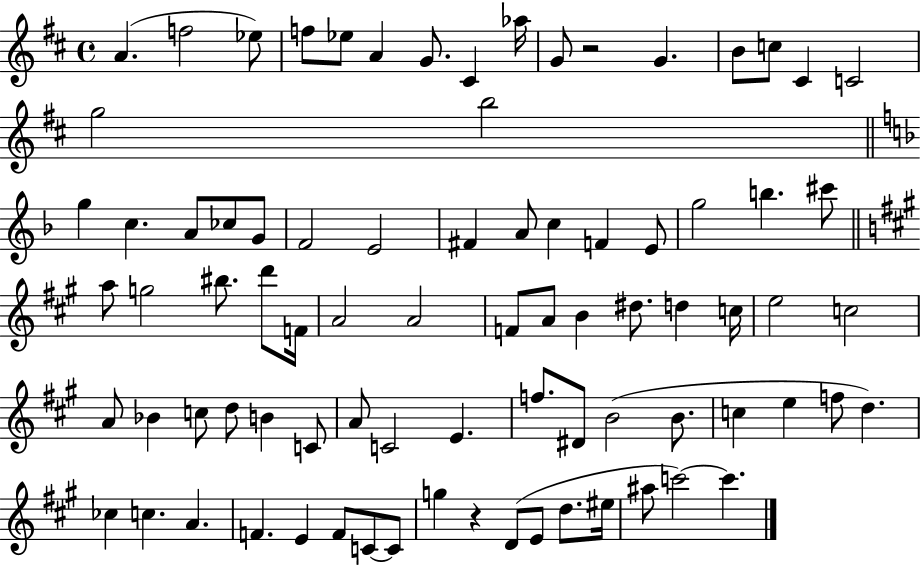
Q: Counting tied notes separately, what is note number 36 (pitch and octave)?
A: D6